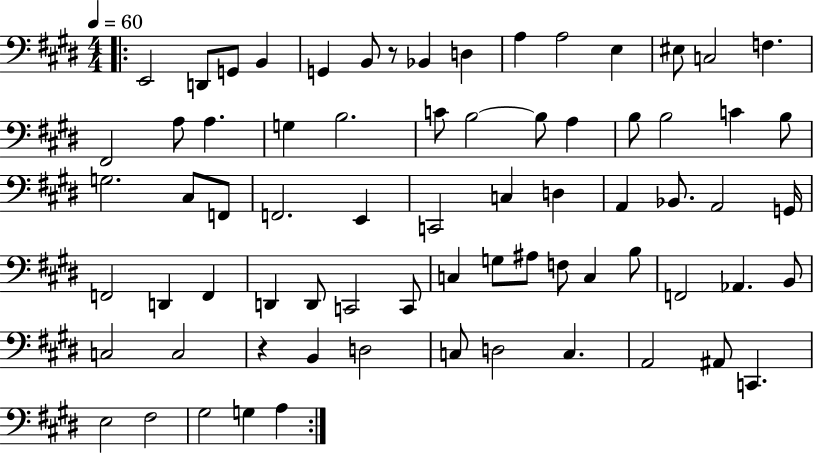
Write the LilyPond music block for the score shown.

{
  \clef bass
  \numericTimeSignature
  \time 4/4
  \key e \major
  \tempo 4 = 60
  \repeat volta 2 { \bar ".|:" e,2 d,8 g,8 b,4 | g,4 b,8 r8 bes,4 d4 | a4 a2 e4 | eis8 c2 f4. | \break fis,2 a8 a4. | g4 b2. | c'8 b2~ b8 a4 | b8 b2 c'4 b8 | \break g2. cis8 f,8 | f,2. e,4 | c,2 c4 d4 | a,4 bes,8. a,2 g,16 | \break f,2 d,4 f,4 | d,4 d,8 c,2 c,8 | c4 g8 ais8 f8 c4 b8 | f,2 aes,4. b,8 | \break c2 c2 | r4 b,4 d2 | c8 d2 c4. | a,2 ais,8 c,4. | \break e2 fis2 | gis2 g4 a4 | }
}